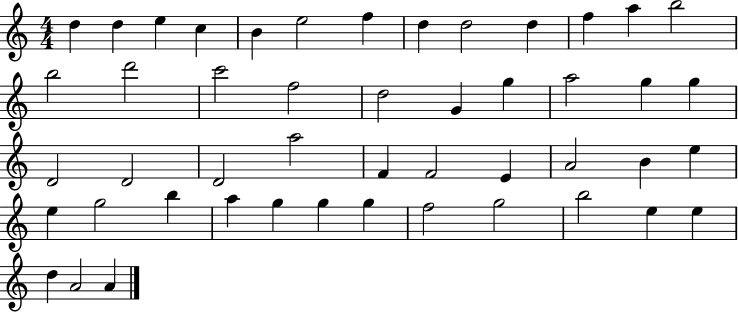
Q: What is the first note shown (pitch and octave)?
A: D5